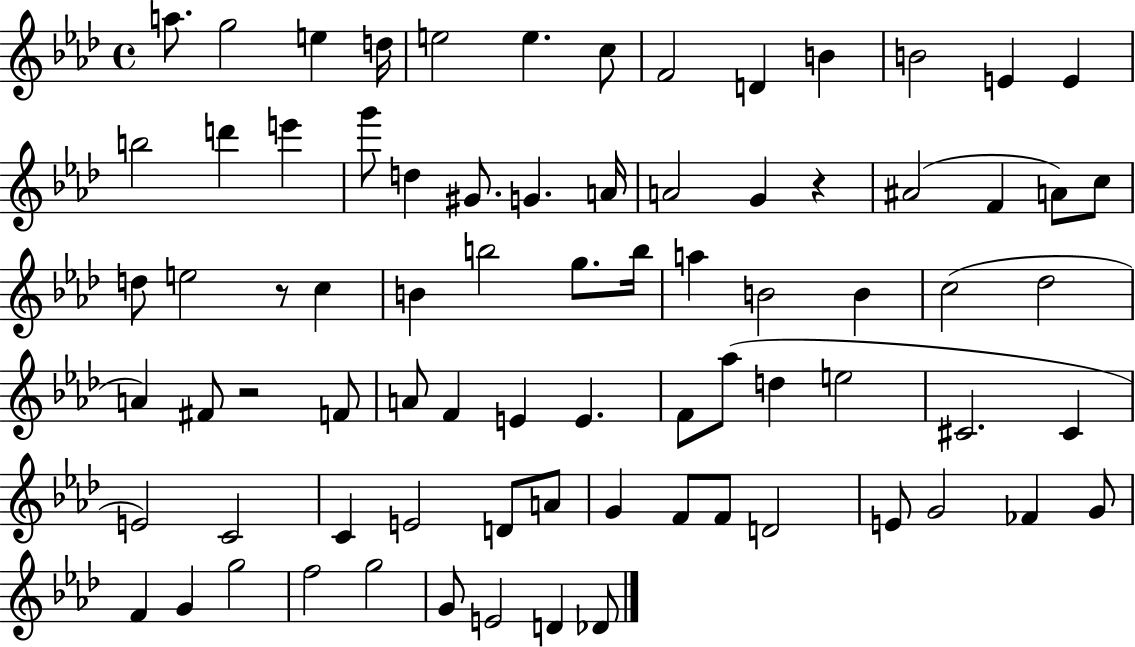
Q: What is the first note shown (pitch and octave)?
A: A5